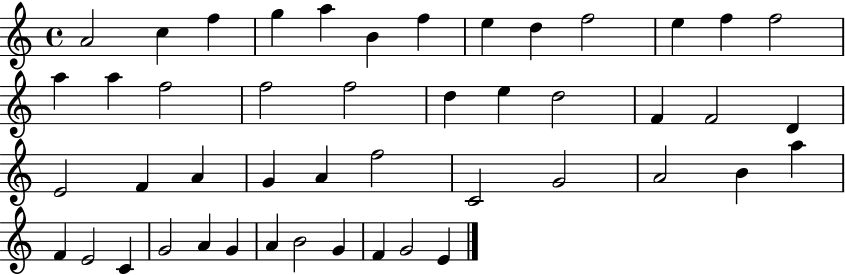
A4/h C5/q F5/q G5/q A5/q B4/q F5/q E5/q D5/q F5/h E5/q F5/q F5/h A5/q A5/q F5/h F5/h F5/h D5/q E5/q D5/h F4/q F4/h D4/q E4/h F4/q A4/q G4/q A4/q F5/h C4/h G4/h A4/h B4/q A5/q F4/q E4/h C4/q G4/h A4/q G4/q A4/q B4/h G4/q F4/q G4/h E4/q